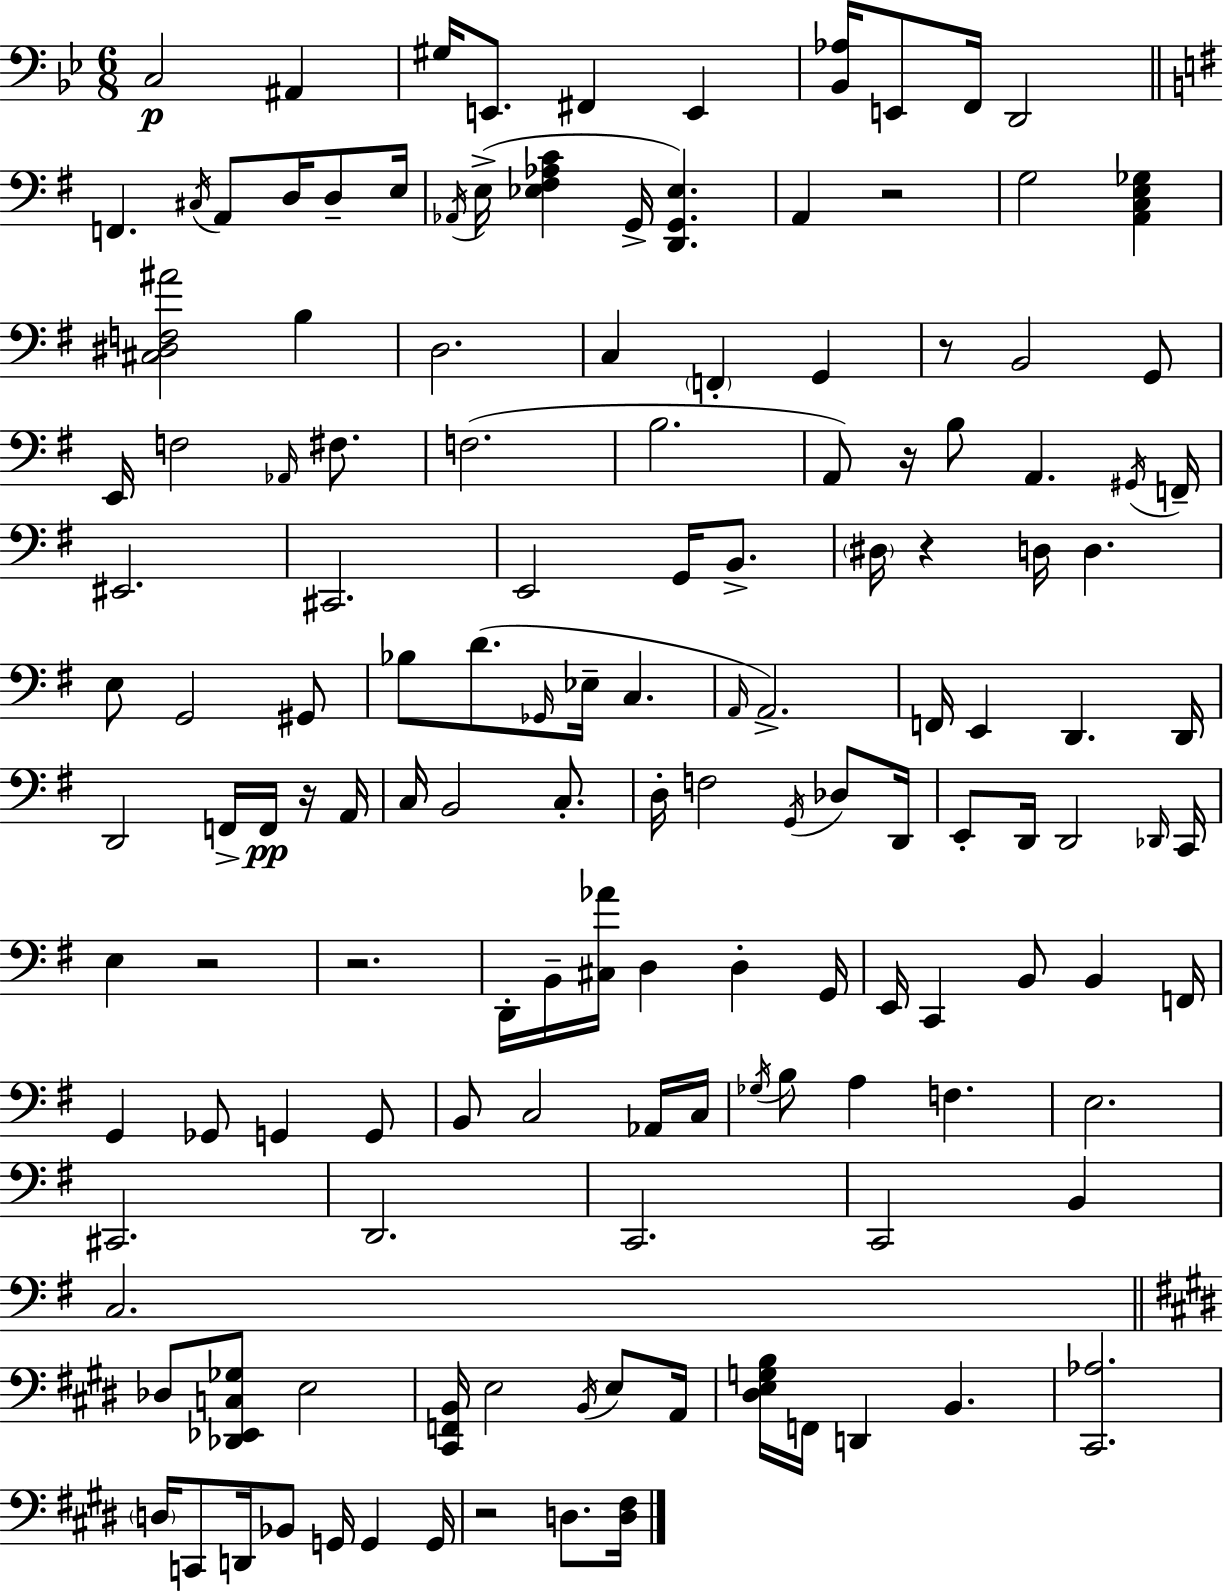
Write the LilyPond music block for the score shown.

{
  \clef bass
  \numericTimeSignature
  \time 6/8
  \key g \minor
  c2\p ais,4 | gis16 e,8. fis,4 e,4 | <bes, aes>16 e,8 f,16 d,2 | \bar "||" \break \key g \major f,4. \acciaccatura { cis16 } a,8 d16 d8-- e16 | \acciaccatura { aes,16 } e16->( <ees fis aes c'>4 g,16-> <d, g, ees>4.) | a,4 r2 | g2 <a, c e ges>4 | \break <cis dis f ais'>2 b4 | d2. | c4 \parenthesize f,4-. g,4 | r8 b,2 g,8 | \break e,16 f2 \grace { aes,16 } fis8. | f2.( | b2. | a,8) r16 b8 a,4. \acciaccatura { gis,16 } f,16-- | \break eis,2. | cis,2. | e,2 g,16 b,8.-> | \parenthesize dis16 r4 d16 d4. | \break e8 g,2 gis,8 | bes8 d'8.( \grace { ges,16 } ees16-- c4. | \grace { a,16 } a,2.->) | f,16 e,4 d,4. d,16 | \break d,2 f,16-> f,16\pp r16 a,16 | c16 b,2 c8.-. | d16-. f2 \acciaccatura { g,16 } des8 d,16 | e,8-. d,16 d,2 \grace { des,16 } c,16 | \break e4 r2 | r2. | d,16-. b,16-- <cis aes'>16 d4 d4-. g,16 | e,16 c,4 b,8 b,4 f,16 | \break g,4 ges,8 g,4 g,8 | b,8 c2 aes,16 c16 | \acciaccatura { ges16 } b8 a4 f4. | e2. | \break cis,2. | d,2. | c,2. | c,2 b,4 | \break c2. | \bar "||" \break \key e \major des8 <des, ees, c ges>8 e2 | <cis, f, b,>16 e2 \acciaccatura { b,16 } e8 a,16 | <dis e g b>16 f,16 d,4 b,4. | <cis, aes>2. | \break \parenthesize d16 c,8 d,16 bes,8 g,16 g,4 g,16 | r2 d8. <d fis>16 | \bar "|."
}